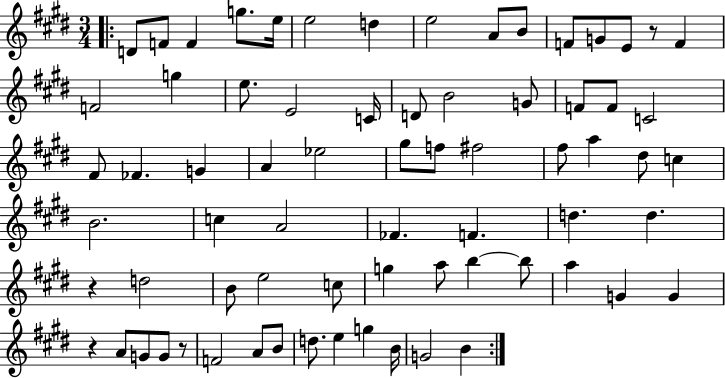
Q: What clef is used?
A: treble